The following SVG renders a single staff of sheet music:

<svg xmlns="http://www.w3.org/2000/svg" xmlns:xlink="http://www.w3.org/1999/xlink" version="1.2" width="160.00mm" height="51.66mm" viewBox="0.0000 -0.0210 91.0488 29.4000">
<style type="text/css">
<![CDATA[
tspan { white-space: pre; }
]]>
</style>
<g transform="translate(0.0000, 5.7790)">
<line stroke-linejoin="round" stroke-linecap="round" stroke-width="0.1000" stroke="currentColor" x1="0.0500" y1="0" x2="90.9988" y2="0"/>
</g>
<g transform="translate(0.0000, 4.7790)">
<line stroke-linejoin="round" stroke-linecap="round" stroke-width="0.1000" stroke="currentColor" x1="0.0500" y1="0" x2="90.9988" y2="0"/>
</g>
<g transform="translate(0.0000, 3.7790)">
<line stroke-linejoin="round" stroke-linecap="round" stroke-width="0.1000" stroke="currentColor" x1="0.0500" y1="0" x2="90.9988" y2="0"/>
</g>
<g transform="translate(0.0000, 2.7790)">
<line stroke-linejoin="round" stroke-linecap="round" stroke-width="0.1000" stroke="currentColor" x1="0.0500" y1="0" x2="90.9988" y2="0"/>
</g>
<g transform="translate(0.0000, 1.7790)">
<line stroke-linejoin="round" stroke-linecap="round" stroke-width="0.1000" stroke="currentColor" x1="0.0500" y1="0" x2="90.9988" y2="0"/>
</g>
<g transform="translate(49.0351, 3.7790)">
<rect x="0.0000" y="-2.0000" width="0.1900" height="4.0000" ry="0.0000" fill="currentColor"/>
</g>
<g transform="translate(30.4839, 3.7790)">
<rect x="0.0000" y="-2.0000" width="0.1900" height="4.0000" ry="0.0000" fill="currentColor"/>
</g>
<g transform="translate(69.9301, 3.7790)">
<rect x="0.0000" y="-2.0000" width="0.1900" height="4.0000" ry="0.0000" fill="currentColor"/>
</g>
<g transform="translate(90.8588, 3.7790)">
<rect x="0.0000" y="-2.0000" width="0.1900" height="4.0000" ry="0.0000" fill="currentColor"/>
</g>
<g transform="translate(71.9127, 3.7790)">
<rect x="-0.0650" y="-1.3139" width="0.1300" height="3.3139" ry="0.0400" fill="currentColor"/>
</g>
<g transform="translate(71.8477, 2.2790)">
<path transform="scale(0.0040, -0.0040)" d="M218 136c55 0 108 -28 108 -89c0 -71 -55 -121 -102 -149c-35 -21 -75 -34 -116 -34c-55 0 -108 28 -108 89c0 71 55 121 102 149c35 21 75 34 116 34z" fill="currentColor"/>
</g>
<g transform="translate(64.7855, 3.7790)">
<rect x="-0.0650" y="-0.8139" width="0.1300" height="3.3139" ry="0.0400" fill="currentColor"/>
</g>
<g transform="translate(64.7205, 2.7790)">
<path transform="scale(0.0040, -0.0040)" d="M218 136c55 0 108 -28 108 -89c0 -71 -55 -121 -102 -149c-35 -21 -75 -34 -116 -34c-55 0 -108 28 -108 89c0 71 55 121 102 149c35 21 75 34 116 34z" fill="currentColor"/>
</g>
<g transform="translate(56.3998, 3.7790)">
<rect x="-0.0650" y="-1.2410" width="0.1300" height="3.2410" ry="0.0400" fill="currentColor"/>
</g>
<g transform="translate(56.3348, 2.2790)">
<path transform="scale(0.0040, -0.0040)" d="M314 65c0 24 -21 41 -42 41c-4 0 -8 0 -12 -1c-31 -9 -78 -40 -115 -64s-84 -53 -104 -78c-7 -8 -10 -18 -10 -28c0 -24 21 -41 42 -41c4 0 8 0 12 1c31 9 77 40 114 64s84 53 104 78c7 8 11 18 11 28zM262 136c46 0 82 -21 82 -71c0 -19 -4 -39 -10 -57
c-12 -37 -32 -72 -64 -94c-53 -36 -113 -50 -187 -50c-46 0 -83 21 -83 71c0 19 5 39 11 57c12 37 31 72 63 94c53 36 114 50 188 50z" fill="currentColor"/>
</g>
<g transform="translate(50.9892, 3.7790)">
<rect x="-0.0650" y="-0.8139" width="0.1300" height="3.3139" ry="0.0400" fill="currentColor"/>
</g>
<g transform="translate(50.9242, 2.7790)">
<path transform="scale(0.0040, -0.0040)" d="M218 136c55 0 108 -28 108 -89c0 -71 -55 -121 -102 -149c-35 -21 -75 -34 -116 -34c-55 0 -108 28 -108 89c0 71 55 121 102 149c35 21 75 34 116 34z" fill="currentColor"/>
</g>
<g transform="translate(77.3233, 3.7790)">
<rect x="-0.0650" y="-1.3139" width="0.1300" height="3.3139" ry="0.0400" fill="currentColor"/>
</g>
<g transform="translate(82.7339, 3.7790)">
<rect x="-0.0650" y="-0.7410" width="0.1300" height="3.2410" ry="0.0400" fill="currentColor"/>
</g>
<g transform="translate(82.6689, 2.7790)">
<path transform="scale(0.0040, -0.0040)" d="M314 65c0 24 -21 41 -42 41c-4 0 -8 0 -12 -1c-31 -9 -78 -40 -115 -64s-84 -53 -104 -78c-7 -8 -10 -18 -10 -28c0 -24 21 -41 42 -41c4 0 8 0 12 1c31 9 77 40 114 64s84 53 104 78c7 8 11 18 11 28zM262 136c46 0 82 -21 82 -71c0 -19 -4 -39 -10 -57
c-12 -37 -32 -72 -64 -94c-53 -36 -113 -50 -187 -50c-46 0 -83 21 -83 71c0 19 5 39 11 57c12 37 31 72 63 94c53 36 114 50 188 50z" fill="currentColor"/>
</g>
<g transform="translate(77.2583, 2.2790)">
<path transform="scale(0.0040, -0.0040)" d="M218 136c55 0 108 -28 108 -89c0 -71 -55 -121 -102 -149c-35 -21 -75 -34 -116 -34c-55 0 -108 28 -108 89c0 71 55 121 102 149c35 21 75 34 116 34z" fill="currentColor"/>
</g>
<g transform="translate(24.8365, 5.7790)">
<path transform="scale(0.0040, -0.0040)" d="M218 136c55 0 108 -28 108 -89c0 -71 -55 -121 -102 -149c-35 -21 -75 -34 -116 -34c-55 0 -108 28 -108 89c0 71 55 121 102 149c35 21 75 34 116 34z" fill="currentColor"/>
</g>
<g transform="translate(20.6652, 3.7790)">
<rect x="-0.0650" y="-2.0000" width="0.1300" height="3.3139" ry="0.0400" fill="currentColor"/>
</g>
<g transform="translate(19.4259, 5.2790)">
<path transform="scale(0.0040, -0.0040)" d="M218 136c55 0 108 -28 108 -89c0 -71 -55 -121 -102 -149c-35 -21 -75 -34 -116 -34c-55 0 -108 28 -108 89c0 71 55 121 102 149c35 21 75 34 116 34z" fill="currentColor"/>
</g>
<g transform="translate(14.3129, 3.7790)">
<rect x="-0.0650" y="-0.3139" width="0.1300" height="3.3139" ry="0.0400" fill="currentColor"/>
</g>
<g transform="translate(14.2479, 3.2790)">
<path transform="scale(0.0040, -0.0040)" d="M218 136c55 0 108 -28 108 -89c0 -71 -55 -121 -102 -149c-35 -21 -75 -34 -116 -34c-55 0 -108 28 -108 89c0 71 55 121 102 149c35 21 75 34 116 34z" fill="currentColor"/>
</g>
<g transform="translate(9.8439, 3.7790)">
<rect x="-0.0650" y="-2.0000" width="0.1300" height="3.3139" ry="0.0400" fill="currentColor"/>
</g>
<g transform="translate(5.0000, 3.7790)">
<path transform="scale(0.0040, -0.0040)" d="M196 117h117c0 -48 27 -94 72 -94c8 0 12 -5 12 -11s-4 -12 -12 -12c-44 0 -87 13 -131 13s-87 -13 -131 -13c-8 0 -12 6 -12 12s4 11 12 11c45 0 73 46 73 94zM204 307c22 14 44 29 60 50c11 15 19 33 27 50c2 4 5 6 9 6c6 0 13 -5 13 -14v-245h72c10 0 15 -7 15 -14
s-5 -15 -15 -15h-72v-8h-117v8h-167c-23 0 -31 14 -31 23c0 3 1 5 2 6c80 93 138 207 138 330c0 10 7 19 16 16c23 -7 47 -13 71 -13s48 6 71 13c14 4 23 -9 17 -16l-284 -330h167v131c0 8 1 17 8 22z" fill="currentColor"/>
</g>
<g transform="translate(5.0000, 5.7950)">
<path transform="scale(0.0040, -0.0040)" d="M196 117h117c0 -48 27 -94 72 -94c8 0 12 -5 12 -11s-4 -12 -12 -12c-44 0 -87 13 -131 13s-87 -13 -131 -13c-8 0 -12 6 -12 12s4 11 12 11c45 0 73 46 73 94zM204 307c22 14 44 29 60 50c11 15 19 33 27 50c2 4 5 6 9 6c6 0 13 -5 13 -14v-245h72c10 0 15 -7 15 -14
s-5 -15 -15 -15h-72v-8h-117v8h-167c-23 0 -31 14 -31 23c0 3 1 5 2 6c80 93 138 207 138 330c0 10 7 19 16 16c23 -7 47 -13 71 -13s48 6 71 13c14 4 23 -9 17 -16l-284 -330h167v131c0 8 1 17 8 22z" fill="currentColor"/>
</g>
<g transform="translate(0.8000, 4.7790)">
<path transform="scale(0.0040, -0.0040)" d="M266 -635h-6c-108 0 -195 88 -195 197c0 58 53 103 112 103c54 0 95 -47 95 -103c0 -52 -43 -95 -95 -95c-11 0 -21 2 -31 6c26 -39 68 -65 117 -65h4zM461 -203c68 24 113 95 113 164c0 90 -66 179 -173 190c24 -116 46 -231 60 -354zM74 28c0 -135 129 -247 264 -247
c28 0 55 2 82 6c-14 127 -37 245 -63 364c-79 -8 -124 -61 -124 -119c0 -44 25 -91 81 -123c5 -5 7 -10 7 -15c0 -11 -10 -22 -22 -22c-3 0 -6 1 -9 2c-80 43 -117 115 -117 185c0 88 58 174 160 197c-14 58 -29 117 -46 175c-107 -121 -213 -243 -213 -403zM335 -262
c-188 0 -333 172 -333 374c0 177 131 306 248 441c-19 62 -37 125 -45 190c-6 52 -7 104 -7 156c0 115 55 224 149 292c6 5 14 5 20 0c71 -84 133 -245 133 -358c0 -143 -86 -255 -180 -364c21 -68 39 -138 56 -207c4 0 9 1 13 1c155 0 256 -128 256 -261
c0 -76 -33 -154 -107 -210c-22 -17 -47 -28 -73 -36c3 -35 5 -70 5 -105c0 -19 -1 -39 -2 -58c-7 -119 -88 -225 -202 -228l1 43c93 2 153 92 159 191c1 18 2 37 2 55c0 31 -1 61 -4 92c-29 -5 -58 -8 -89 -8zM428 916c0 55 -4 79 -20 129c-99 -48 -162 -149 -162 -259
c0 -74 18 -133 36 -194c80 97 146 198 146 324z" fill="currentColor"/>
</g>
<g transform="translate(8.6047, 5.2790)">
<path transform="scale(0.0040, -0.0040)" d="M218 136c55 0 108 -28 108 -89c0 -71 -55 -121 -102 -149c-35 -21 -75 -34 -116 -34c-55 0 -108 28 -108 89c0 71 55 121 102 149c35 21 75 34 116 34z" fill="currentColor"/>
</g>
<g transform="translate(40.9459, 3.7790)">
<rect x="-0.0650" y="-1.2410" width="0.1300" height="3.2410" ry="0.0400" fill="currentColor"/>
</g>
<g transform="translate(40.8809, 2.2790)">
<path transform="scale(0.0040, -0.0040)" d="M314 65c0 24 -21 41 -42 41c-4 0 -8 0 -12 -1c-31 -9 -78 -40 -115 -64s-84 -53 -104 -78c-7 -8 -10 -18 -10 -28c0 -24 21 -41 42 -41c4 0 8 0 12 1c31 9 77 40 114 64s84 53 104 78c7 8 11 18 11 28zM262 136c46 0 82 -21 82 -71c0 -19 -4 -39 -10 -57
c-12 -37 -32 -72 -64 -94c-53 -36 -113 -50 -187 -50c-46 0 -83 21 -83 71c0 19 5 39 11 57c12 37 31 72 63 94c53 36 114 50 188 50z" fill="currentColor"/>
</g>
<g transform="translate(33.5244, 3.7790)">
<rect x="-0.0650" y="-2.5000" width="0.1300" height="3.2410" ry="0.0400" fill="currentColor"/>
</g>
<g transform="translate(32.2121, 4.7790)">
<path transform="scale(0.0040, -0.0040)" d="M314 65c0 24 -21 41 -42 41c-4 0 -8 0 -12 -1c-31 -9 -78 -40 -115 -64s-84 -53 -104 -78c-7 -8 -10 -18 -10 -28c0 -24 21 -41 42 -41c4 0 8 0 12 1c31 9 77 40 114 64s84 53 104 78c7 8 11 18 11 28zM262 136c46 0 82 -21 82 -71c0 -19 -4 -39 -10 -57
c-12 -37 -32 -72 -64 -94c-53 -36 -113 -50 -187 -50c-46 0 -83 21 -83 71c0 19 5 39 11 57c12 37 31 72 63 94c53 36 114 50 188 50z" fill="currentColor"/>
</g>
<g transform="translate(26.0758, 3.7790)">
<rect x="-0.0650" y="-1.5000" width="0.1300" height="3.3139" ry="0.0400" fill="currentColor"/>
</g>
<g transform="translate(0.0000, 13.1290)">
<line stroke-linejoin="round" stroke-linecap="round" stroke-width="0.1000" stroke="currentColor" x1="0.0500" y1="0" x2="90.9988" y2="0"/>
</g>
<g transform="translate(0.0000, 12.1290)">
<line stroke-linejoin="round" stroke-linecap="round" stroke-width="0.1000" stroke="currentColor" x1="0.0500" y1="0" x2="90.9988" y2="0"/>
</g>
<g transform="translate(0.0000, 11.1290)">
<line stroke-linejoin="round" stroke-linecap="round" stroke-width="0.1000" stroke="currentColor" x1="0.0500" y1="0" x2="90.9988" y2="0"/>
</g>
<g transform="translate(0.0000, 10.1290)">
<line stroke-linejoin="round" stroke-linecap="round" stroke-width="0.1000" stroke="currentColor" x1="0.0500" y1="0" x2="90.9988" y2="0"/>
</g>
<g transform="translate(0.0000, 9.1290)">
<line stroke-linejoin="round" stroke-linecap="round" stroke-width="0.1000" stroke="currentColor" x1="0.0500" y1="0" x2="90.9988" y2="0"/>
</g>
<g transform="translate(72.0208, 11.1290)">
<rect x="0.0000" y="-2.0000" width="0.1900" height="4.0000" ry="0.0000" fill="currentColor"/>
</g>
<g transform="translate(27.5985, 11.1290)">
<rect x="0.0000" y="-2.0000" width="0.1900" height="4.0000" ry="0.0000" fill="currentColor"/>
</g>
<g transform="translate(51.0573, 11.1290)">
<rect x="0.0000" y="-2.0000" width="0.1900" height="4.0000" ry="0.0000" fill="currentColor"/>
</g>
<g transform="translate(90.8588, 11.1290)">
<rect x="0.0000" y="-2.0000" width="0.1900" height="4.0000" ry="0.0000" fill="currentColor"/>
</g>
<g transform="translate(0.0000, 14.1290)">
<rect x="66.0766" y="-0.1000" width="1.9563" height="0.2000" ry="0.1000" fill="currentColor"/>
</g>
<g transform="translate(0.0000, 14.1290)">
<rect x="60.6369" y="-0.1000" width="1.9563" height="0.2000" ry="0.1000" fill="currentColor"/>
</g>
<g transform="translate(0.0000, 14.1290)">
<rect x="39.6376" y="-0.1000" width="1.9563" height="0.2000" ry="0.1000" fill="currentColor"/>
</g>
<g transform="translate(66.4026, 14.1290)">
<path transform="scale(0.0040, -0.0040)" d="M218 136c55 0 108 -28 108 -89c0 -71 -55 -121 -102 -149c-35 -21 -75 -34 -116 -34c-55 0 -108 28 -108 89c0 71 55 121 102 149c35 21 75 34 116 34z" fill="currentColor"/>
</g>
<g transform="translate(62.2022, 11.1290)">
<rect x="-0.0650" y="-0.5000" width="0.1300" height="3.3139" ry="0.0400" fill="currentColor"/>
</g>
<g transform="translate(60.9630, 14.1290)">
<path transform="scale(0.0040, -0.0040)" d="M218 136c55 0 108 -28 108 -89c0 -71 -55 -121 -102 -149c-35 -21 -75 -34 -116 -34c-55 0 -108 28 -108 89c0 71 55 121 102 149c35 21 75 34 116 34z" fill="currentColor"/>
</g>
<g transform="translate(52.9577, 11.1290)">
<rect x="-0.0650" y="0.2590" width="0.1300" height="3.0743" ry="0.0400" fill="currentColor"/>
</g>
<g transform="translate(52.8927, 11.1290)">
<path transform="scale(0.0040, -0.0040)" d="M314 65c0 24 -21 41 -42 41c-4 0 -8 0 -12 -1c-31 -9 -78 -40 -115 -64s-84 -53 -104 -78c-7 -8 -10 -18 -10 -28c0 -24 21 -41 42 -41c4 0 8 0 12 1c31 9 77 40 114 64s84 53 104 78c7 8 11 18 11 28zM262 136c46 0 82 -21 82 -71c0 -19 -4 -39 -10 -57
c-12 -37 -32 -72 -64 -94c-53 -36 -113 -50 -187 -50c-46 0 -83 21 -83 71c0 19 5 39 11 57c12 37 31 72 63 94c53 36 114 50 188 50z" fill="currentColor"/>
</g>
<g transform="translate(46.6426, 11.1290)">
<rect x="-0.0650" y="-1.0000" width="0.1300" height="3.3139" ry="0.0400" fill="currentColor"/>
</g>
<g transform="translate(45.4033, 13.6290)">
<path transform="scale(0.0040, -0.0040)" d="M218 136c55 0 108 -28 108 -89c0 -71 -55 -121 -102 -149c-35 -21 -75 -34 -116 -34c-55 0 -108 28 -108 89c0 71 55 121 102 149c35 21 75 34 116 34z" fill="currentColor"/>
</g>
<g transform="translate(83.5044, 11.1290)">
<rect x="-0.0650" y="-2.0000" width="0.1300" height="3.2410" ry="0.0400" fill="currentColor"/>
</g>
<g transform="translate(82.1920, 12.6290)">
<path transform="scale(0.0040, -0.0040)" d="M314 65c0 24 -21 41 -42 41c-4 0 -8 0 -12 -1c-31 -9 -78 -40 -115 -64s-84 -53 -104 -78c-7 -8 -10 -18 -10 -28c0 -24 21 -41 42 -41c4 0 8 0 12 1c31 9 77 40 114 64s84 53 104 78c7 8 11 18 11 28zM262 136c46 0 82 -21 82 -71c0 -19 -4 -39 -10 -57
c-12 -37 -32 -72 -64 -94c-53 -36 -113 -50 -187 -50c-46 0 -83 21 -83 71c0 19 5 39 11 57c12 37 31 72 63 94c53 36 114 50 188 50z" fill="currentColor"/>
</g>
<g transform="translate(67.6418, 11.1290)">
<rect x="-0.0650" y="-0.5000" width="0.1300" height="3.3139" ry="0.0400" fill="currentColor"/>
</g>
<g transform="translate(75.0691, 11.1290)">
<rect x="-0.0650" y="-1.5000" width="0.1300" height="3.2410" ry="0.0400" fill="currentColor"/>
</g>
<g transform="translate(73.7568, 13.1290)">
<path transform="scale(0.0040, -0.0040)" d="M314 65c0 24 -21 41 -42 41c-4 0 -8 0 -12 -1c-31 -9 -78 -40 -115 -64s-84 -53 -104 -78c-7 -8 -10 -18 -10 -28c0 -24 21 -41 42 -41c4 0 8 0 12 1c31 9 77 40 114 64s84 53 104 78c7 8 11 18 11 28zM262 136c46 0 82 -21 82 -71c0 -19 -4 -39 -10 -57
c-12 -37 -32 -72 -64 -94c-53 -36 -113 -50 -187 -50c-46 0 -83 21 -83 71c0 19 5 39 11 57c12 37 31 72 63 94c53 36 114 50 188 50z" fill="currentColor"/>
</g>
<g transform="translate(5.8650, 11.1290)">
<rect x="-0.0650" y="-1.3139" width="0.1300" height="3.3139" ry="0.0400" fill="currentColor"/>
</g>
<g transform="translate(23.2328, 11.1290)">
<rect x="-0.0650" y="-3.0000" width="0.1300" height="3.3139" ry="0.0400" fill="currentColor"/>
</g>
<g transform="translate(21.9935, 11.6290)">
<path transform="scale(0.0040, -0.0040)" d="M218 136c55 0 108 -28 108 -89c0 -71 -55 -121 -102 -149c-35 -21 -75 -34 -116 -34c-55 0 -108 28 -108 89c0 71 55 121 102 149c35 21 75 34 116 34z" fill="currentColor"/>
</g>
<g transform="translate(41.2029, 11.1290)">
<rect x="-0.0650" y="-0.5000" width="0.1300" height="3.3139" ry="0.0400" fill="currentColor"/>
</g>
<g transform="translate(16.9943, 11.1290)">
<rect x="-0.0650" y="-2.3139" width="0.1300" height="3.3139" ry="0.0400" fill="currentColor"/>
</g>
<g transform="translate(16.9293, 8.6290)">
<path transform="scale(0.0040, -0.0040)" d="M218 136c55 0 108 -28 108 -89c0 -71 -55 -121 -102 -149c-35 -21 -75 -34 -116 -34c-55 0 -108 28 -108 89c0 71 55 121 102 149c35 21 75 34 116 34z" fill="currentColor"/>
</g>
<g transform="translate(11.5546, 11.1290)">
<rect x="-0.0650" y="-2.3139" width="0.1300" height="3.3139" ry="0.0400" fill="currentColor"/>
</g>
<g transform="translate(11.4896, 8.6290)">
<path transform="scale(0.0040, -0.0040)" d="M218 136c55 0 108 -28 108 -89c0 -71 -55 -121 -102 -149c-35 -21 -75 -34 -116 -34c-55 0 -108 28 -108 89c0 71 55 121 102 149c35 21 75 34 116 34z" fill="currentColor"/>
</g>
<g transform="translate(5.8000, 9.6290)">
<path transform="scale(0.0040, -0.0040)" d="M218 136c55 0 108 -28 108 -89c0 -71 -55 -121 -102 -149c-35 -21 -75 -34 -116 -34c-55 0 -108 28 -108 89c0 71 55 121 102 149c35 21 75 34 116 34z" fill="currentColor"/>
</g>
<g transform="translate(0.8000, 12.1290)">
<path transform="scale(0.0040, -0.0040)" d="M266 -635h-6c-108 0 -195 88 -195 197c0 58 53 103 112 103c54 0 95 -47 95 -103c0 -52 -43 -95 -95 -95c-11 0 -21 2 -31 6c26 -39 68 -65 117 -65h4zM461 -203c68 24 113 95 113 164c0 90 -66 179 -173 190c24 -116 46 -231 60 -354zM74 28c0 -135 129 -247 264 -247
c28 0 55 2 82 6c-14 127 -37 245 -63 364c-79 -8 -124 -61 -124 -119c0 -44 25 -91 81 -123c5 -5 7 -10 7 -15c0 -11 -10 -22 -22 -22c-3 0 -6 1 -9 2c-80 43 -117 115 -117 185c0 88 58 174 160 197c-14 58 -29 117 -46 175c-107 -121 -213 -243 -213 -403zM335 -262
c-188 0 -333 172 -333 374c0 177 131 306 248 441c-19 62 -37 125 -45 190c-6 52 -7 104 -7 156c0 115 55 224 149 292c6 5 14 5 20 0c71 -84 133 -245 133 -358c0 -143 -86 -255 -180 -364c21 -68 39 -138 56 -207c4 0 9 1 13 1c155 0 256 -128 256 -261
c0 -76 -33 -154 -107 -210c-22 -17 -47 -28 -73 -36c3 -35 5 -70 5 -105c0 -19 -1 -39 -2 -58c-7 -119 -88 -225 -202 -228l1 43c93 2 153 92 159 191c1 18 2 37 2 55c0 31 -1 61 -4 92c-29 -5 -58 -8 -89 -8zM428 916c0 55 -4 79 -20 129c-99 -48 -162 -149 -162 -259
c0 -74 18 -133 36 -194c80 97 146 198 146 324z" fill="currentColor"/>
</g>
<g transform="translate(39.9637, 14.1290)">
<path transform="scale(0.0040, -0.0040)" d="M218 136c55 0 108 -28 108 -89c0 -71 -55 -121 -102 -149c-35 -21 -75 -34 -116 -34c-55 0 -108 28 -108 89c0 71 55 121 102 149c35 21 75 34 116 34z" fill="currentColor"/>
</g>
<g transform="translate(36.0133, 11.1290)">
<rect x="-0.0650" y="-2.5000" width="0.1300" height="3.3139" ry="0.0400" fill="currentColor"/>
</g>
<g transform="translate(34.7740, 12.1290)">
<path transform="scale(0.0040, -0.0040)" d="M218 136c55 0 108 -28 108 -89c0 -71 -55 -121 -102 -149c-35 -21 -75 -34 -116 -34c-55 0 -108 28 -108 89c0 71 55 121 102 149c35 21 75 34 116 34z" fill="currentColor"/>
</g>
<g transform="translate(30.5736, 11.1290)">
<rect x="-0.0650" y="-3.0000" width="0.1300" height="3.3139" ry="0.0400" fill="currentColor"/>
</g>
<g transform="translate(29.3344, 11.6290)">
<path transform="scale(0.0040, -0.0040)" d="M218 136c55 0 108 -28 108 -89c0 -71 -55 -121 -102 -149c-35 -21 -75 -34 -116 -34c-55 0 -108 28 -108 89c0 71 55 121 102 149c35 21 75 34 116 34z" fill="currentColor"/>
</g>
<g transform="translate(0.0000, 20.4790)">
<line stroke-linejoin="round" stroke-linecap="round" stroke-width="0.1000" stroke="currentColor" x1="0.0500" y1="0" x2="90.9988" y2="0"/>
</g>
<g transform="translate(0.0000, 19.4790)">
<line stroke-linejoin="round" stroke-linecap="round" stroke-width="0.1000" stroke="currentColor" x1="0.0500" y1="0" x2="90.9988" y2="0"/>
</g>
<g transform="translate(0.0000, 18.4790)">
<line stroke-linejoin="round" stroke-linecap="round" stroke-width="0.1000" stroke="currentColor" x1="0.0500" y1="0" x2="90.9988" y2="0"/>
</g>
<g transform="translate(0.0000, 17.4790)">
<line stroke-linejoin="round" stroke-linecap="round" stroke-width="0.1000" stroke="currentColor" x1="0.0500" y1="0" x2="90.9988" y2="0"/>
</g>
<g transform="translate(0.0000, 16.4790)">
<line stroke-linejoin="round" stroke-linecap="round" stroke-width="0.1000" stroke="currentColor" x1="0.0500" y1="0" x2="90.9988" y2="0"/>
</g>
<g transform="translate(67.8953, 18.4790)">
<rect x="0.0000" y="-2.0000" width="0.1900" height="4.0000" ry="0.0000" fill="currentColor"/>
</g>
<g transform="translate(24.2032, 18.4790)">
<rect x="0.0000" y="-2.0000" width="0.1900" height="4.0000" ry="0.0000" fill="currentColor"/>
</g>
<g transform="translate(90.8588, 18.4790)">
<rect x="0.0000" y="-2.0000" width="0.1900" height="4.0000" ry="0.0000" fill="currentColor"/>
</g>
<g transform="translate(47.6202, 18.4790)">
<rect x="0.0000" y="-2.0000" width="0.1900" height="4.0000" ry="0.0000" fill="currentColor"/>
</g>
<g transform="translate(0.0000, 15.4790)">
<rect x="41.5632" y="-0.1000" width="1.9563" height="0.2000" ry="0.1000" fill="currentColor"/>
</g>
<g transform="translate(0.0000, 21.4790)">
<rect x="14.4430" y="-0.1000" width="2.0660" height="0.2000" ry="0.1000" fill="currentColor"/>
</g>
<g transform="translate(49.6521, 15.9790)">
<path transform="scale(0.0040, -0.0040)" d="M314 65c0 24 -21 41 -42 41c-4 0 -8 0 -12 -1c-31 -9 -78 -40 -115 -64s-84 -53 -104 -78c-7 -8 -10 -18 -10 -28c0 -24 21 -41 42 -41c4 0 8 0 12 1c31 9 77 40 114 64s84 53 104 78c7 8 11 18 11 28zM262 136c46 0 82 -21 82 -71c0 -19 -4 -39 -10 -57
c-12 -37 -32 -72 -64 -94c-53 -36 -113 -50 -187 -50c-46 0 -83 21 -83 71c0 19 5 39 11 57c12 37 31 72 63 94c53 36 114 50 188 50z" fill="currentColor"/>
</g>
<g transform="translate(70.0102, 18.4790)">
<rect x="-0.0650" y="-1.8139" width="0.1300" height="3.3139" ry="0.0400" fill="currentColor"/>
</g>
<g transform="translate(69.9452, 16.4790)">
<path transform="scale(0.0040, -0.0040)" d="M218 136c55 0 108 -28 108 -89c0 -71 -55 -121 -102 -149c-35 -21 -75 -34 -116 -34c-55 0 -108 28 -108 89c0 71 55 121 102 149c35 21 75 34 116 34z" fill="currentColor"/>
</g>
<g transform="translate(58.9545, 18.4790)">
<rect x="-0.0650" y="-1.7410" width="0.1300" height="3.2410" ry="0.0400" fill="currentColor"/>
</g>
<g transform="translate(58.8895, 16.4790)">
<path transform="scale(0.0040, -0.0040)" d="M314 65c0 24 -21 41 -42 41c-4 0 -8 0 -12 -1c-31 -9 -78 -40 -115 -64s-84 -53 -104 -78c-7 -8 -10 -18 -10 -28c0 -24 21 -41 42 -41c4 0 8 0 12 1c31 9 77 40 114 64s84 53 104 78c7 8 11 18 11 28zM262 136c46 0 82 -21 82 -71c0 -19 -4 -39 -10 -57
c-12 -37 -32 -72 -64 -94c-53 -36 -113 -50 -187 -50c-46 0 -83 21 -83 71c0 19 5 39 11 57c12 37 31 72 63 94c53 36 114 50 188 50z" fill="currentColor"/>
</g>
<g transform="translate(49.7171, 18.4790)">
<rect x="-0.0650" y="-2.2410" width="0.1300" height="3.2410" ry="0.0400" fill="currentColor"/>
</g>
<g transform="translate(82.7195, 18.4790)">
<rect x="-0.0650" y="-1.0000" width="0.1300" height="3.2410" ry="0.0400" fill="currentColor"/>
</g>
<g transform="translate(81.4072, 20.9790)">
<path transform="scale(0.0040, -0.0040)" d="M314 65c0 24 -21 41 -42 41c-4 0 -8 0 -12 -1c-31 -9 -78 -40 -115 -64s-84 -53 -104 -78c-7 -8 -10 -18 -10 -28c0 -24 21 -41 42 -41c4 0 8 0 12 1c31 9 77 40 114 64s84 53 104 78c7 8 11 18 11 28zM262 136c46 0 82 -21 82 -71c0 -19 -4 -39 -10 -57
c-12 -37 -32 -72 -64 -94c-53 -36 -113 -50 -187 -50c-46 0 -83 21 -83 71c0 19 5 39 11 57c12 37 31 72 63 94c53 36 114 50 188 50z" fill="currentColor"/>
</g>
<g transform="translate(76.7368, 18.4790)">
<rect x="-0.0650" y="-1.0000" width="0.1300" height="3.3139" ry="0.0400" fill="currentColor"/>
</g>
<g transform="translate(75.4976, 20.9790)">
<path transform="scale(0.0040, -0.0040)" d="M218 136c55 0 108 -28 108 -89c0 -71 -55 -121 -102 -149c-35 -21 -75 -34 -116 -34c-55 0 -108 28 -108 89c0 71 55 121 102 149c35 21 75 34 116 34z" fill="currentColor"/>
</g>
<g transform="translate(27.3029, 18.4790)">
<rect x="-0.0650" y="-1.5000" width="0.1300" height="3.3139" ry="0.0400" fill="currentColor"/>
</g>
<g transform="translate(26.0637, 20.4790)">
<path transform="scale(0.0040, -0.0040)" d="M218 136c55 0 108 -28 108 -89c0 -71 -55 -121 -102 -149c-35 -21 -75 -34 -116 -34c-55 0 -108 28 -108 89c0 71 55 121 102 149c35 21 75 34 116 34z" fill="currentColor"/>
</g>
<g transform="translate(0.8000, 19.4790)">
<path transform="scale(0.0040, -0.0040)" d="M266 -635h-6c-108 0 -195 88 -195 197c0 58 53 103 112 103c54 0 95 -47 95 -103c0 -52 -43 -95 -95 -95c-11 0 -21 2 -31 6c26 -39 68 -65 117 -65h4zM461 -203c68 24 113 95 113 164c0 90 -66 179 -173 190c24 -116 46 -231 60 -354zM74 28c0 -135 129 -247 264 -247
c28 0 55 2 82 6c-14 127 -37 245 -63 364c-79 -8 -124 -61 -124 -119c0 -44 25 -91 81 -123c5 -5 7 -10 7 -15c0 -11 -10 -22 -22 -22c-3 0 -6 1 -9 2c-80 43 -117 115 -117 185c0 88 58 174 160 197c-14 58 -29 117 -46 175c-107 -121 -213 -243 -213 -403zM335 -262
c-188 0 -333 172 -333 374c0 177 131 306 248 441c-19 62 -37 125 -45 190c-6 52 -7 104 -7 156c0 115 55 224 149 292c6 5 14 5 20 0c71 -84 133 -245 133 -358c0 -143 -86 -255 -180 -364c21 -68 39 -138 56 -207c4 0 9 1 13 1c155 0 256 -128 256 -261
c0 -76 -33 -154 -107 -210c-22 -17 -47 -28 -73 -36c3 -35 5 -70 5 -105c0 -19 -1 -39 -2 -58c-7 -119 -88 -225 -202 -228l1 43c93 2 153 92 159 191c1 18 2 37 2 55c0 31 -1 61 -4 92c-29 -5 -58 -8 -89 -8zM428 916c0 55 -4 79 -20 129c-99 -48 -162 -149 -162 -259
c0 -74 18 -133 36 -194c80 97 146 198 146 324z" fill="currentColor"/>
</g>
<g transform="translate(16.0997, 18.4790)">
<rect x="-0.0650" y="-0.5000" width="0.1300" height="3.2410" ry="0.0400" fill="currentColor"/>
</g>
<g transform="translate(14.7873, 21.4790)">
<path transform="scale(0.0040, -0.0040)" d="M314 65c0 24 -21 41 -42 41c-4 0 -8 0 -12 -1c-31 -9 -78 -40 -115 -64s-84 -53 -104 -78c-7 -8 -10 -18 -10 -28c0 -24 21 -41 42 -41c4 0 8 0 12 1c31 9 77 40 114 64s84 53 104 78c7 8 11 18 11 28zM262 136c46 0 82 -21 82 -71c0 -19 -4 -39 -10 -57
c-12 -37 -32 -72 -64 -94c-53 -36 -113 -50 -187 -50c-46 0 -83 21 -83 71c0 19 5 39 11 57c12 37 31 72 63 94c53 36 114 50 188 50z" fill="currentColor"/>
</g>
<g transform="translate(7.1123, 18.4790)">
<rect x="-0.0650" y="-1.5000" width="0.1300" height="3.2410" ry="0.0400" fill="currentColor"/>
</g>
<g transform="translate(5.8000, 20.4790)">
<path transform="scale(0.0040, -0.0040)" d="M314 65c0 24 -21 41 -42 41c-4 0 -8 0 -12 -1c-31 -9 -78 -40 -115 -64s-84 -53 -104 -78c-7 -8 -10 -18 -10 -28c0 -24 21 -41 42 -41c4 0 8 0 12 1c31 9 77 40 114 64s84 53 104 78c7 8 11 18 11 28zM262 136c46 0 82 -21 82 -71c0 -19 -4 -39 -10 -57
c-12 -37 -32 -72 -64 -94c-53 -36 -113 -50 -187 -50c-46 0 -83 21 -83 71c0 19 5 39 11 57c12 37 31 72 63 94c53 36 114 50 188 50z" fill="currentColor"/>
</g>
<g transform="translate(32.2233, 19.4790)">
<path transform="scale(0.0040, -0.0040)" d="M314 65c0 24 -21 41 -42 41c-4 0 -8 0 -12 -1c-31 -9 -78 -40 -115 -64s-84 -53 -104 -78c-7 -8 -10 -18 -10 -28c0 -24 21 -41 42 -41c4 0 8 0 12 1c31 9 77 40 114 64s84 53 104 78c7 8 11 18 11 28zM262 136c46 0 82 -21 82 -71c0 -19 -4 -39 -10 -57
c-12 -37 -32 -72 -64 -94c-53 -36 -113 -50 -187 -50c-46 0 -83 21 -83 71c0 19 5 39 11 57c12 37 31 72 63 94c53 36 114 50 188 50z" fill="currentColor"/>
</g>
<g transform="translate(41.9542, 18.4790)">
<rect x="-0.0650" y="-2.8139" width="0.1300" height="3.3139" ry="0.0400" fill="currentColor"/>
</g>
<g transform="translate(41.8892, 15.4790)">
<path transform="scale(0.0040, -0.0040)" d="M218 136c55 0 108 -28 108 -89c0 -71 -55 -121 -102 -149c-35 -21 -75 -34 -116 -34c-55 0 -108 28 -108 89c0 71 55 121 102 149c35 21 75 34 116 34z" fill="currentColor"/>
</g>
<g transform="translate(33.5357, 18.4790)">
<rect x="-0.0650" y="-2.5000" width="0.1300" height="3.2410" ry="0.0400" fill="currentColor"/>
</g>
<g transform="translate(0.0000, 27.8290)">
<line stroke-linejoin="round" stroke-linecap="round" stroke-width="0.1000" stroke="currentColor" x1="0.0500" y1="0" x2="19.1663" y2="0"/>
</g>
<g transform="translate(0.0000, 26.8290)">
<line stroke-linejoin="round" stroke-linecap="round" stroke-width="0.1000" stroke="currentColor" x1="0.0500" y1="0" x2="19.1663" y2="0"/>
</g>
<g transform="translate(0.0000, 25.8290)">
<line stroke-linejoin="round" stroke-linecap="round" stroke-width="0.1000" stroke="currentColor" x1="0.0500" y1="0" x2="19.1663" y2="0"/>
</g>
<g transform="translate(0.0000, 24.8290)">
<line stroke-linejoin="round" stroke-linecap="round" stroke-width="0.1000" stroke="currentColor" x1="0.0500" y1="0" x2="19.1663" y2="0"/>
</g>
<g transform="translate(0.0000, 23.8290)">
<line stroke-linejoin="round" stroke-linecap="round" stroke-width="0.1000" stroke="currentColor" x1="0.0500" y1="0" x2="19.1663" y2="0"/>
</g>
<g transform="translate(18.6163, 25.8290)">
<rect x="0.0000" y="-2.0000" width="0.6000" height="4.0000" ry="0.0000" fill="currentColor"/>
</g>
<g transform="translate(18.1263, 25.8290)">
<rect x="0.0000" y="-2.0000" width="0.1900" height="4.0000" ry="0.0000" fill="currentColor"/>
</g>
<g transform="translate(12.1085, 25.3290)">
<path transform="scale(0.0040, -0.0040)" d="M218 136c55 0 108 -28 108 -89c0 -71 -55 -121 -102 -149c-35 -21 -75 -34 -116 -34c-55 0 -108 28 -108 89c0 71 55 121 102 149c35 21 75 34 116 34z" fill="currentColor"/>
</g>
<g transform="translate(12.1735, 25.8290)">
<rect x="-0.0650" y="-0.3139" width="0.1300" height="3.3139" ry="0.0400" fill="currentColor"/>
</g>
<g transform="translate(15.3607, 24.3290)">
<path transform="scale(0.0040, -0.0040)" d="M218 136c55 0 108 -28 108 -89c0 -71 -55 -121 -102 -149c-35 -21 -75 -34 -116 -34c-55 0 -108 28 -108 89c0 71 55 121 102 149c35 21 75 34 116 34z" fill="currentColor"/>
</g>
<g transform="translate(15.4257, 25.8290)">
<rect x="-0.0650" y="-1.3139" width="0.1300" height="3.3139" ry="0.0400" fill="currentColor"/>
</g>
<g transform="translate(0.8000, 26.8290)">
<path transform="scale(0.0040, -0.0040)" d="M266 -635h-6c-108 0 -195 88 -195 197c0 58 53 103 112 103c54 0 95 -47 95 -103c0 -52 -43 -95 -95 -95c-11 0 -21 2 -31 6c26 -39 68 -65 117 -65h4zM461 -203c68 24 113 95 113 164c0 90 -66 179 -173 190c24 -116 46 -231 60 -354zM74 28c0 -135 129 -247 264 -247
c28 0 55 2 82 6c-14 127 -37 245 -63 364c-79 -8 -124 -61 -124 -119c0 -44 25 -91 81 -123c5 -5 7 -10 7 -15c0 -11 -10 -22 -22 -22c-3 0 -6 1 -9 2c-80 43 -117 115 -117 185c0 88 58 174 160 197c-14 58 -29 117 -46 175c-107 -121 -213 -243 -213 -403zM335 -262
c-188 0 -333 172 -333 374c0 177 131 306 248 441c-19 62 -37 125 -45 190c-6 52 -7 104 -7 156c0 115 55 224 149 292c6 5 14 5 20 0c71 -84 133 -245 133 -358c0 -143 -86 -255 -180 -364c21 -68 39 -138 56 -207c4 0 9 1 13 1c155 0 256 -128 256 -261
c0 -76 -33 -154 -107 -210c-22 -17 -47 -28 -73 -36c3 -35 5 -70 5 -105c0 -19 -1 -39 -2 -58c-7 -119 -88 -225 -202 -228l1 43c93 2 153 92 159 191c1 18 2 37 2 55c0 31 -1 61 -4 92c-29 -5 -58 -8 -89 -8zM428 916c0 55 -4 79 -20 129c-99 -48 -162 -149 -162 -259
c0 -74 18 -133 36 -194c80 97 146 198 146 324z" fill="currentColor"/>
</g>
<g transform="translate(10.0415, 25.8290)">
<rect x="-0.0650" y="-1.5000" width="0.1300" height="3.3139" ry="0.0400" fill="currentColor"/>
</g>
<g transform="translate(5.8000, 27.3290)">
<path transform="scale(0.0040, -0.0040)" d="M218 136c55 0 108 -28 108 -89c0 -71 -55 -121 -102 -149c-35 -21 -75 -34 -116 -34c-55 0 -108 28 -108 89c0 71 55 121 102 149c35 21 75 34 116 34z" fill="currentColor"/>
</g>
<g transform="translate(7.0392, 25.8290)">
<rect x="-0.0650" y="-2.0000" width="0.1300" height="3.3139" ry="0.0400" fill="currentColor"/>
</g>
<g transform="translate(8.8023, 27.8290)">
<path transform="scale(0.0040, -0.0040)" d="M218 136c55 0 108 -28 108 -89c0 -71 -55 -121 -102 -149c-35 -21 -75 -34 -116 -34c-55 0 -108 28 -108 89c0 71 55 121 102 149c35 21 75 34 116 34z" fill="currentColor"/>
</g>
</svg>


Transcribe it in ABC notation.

X:1
T:
M:4/4
L:1/8
K:C
F2 c2 F2 E2 | G4 e4 | d2 e4 d2 | e2 e2 d4 |
e2 g2 g2 A2 | A2 G2 C2 D2 | B4 C2 C2 | E4 F4 |
E4 C4 | E2 G4 a2 | g4 f4 | f2 D2 D4 |
F2 E2 c2 e2 |]